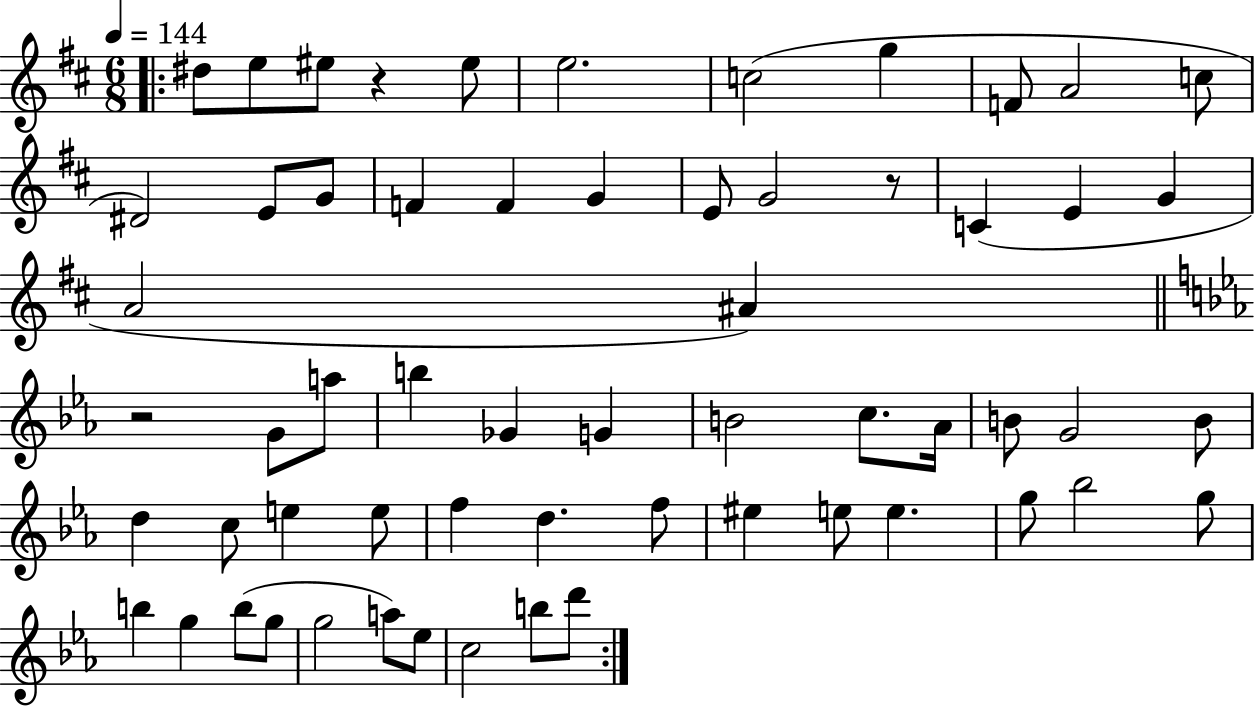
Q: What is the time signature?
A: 6/8